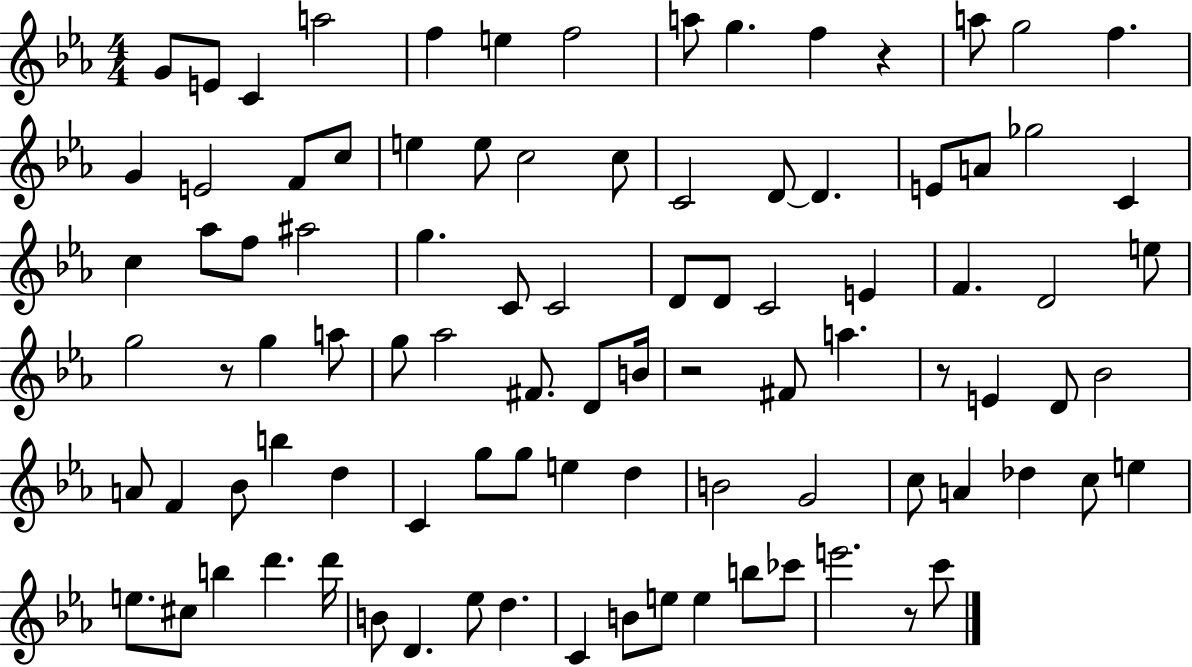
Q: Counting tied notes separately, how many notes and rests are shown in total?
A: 94